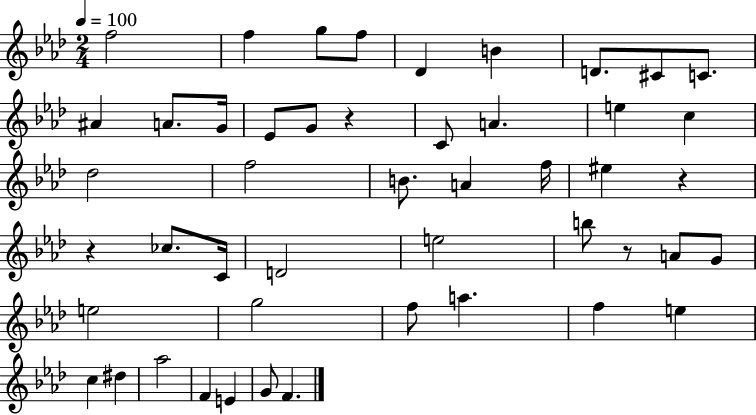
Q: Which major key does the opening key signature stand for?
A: Ab major